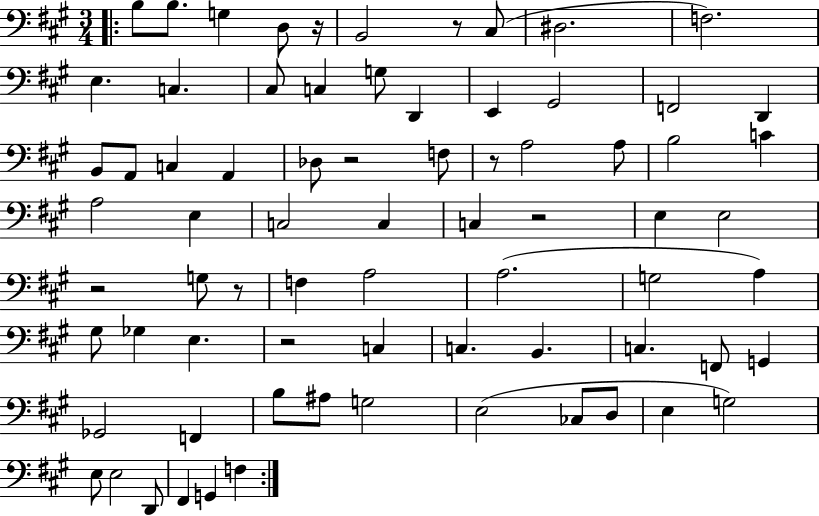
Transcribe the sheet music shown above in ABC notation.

X:1
T:
M:3/4
L:1/8
K:A clef=bass
|: B, B,3/2 =G,2 D, z/2 | B,,4 z (C, | ^D,6 | =F,6) |
E,3 =C,3 | C, =C,2 =G, D,,2 | E,,2 G,,4 | =F,,4 D,,2 |
B,, A,, =C,2 A,,2 | _D, z4 =F, | z A,4 A, | B,4 =C2 |
A,4 E,2 | =C,4 =C,2 | =C,2 z4 | E,2 E,4 |
z4 =G, z | =F,2 A,4 | (A,6 | =G,4 A,2) |
G, _G,2 E,3 | z4 =C,2 | =C,3 B,,3 | =C,3 =F,, =G,,2 |
_G,,4 =F,,2 | B, ^A, =G,4 | (E,4 _C, D, | E,2 =G,4) |
E, E,4 D,, | F,,2 =G,,2 =F,2 :|